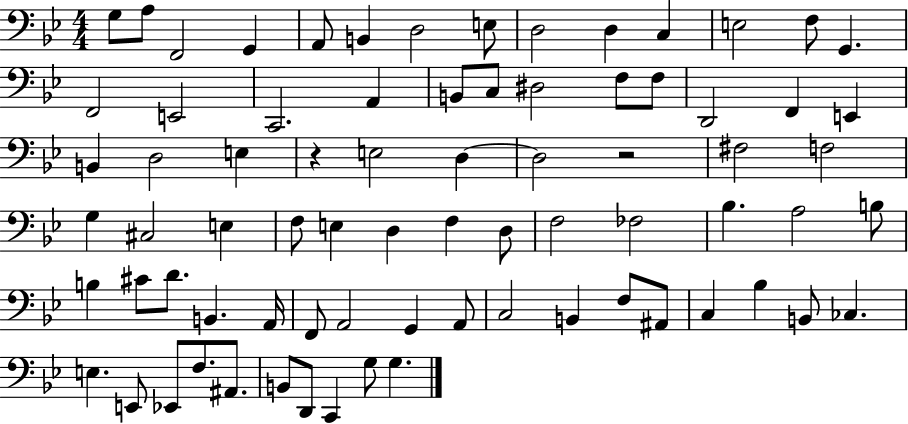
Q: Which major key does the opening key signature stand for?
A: Bb major